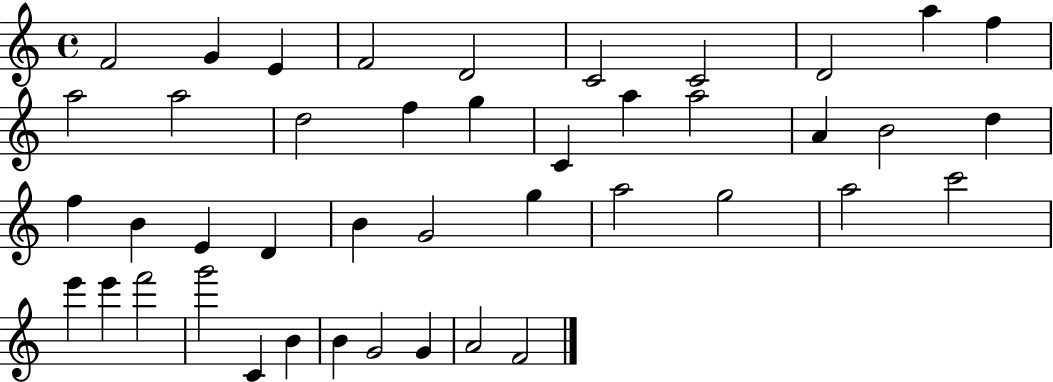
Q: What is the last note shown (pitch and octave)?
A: F4